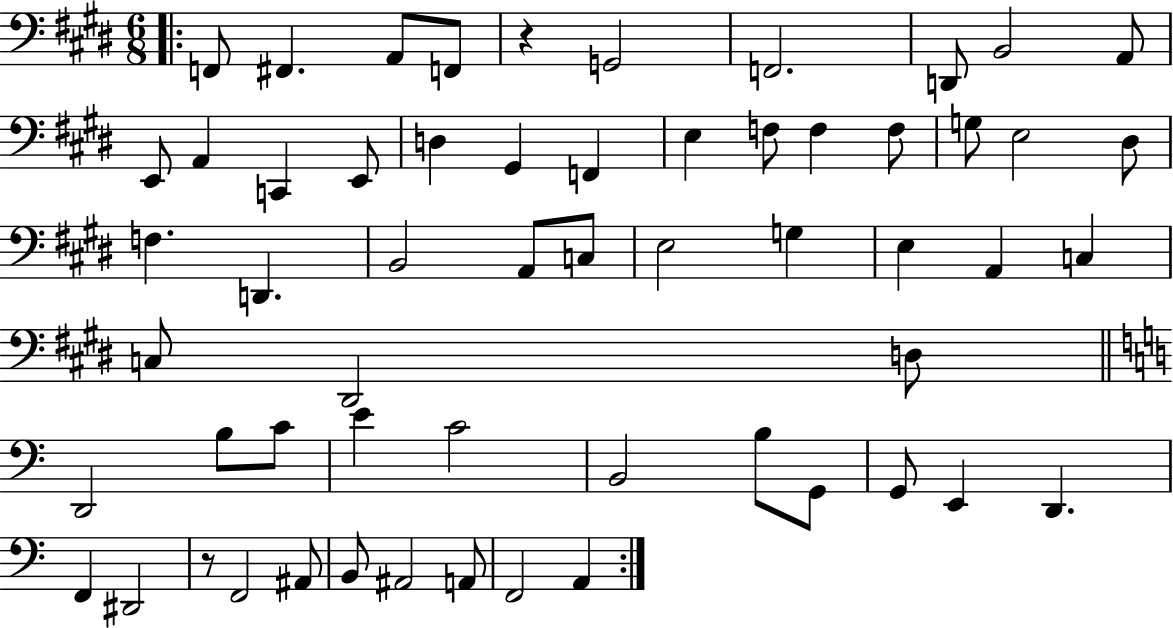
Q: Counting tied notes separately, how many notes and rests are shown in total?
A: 58